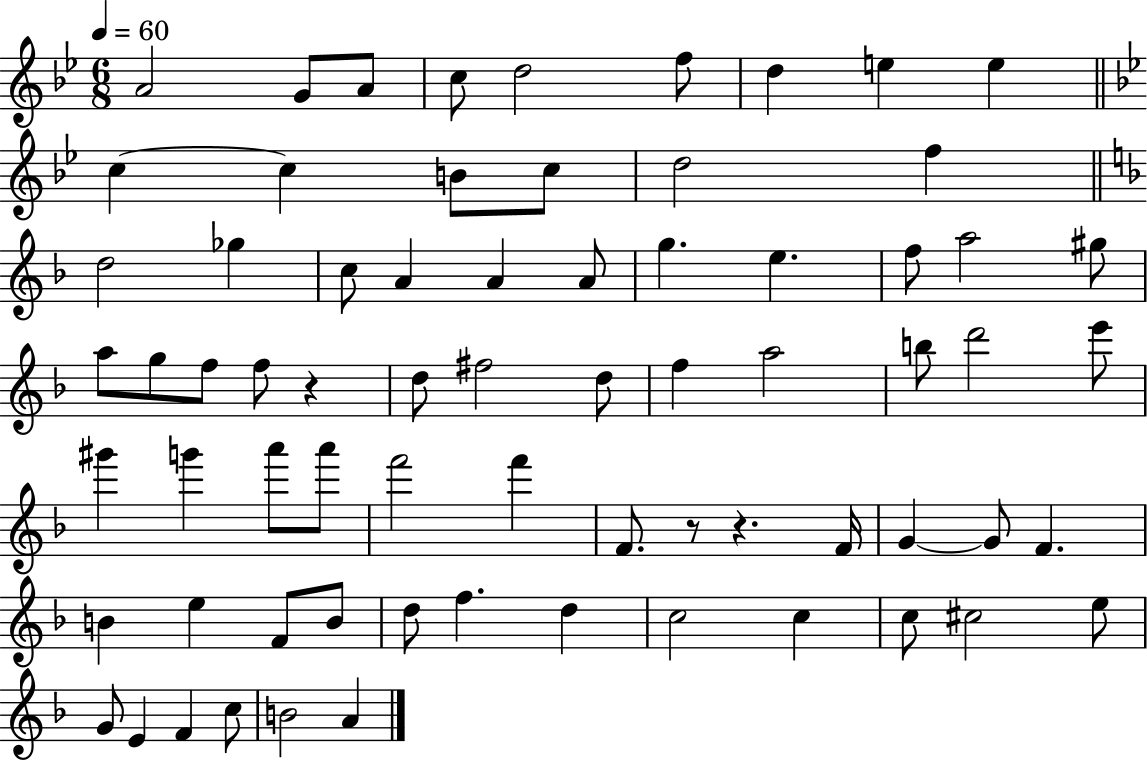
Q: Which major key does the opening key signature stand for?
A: Bb major